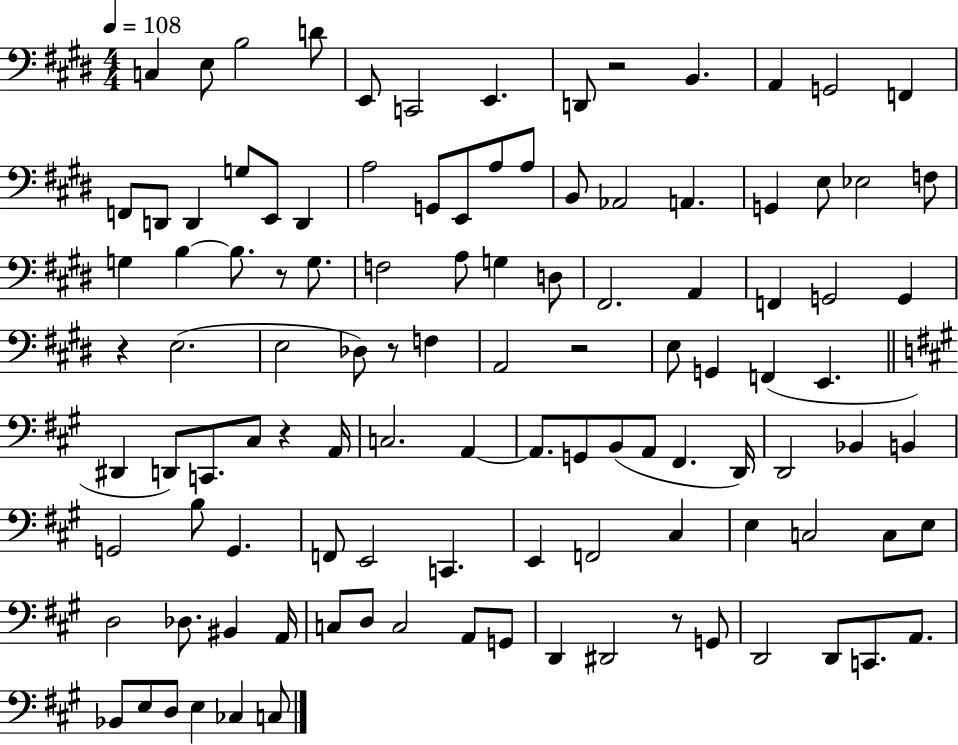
{
  \clef bass
  \numericTimeSignature
  \time 4/4
  \key e \major
  \tempo 4 = 108
  c4 e8 b2 d'8 | e,8 c,2 e,4. | d,8 r2 b,4. | a,4 g,2 f,4 | \break f,8 d,8 d,4 g8 e,8 d,4 | a2 g,8 e,8 a8 a8 | b,8 aes,2 a,4. | g,4 e8 ees2 f8 | \break g4 b4~ b8. r8 g8. | f2 a8 g4 d8 | fis,2. a,4 | f,4 g,2 g,4 | \break r4 e2.( | e2 des8) r8 f4 | a,2 r2 | e8 g,4 f,4( e,4. | \break \bar "||" \break \key a \major dis,4 d,8) c,8. cis8 r4 a,16 | c2. a,4~ | a,8. g,8 b,8( a,8 fis,4. d,16) | d,2 bes,4 b,4 | \break g,2 b8 g,4. | f,8 e,2 c,4. | e,4 f,2 cis4 | e4 c2 c8 e8 | \break d2 des8. bis,4 a,16 | c8 d8 c2 a,8 g,8 | d,4 dis,2 r8 g,8 | d,2 d,8 c,8. a,8. | \break bes,8 e8 d8 e4 ces4 c8 | \bar "|."
}